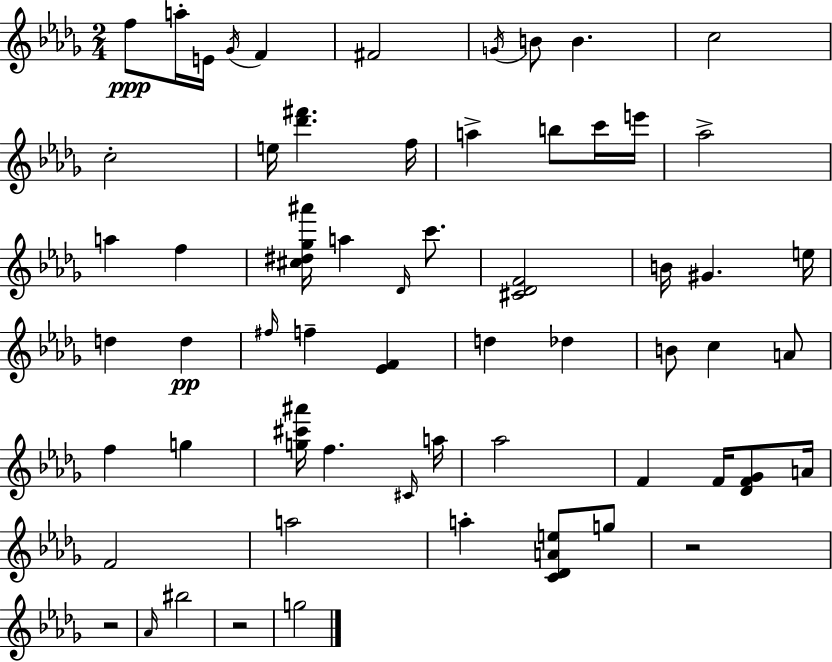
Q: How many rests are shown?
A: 3